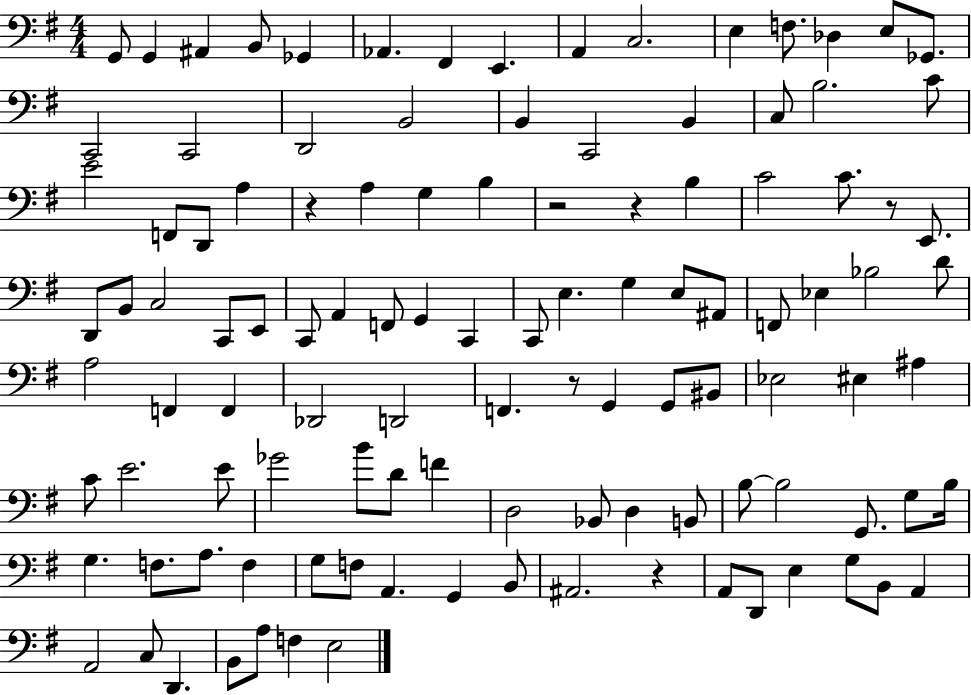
G2/e G2/q A#2/q B2/e Gb2/q Ab2/q. F#2/q E2/q. A2/q C3/h. E3/q F3/e. Db3/q E3/e Gb2/e. C2/h C2/h D2/h B2/h B2/q C2/h B2/q C3/e B3/h. C4/e E4/h F2/e D2/e A3/q R/q A3/q G3/q B3/q R/h R/q B3/q C4/h C4/e. R/e E2/e. D2/e B2/e C3/h C2/e E2/e C2/e A2/q F2/e G2/q C2/q C2/e E3/q. G3/q E3/e A#2/e F2/e Eb3/q Bb3/h D4/e A3/h F2/q F2/q Db2/h D2/h F2/q. R/e G2/q G2/e B#2/e Eb3/h E#3/q A#3/q C4/e E4/h. E4/e Gb4/h B4/e D4/e F4/q D3/h Bb2/e D3/q B2/e B3/e B3/h G2/e. G3/e B3/s G3/q. F3/e. A3/e. F3/q G3/e F3/e A2/q. G2/q B2/e A#2/h. R/q A2/e D2/e E3/q G3/e B2/e A2/q A2/h C3/e D2/q. B2/e A3/e F3/q E3/h